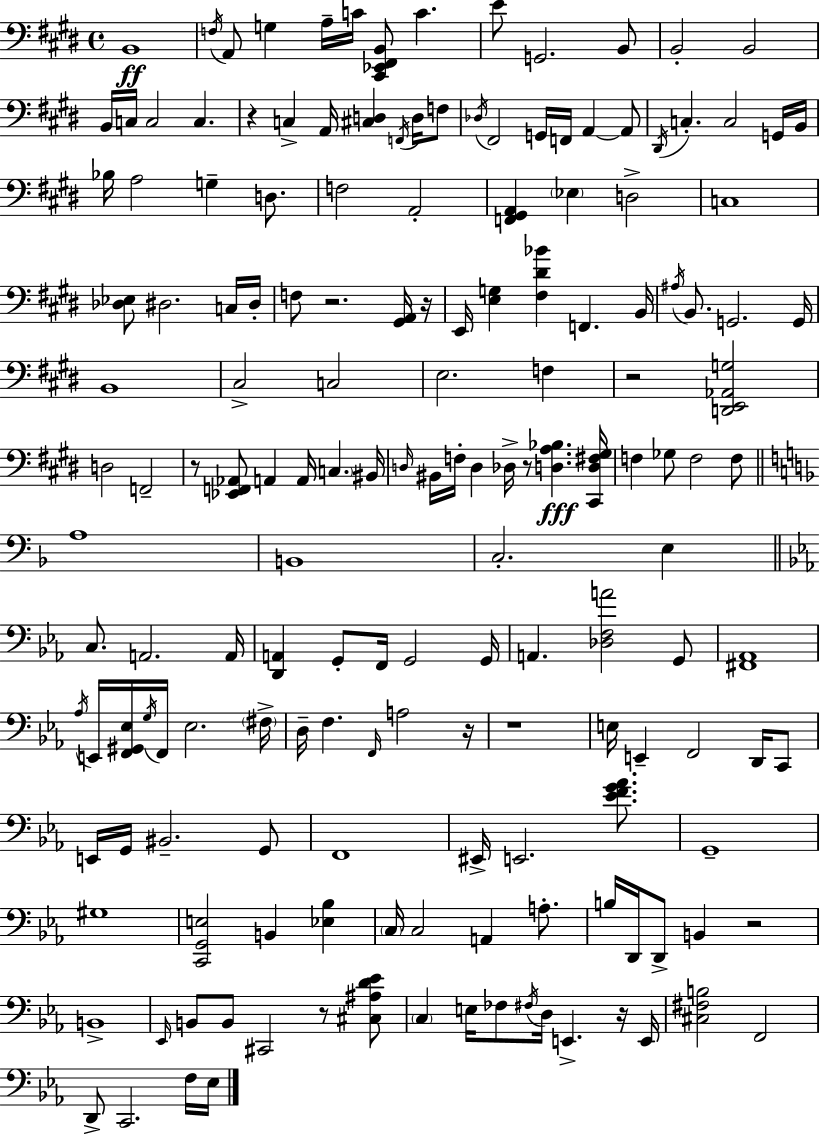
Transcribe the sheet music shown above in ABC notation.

X:1
T:
M:C
L:1/8
K:E clef=bass
!ff!B,,8 | {/=F,/2} A,, =G,2 !tenuto!A,/2 =C/2 [^C,,_E,,^F,,B,,] =C3 | E =G,,6 B,, | .B,,4 B,,4 |
B,,/2 =C,/2 =C,4 =C,3 | z2 !accent!=C,2 A,,/2 [^C,=D,]2 {/=F,,/2} =D,/2 =F, | {/_D,/2} F,,4 =G,,/2 =F,,/2 A,,2- A,, | {/D,,/2} .=C,3 =C,4 =G,,/2 B,,/2 |
_B,/2 A,4 !tenuto!=G,2 =D,3/2 | =F,4 .A,,4 | [=F,,G,,A,,]2 _E,2 !accent!=D,4 | =C,8 |
[_D,_E,] ^D,6 =C,/2 .^D,/2 | =F, z6 [G,,A,,]/2 z/2 | E,,/2 [E,=G,]2 [F,D_B]2 =F,,3 =B,,/2 | {/^A,/2} B,,3/2 =G,,6 =G,,/2 |
B,,8 | !accent!C,4 =C,4 | E,6 =F,2 | z4 [=D,,E,,_A,,=G,]4 |
=D,4 !tenuto!=F,,4 | z [_E,,=F,,_A,,] =A,,2 =A,,/2 =C,3 ^B,,/2 | {=D,/2} ^B,,/2 .=F,/2 =D,2 !accent!_D,/2 z !fff![=D,A,_B,]3 [C,,=D,^F,G,]/2 | =F,2 _G, =F,4 =F, ||
K:Dm clef=bass
A,8 | =B,,8 | .C,6 E,2 ||
K:Cm clef=bass
C,3/2 =A,,6 =A,,/2 | [D,,=A,,]2 .G,, F,,/2 G,,4 G,,/2 | =A,,3 [_D,F,=A]4 G,, | [^F,,A,,]8 |
{/A,/2} =E,,/2 [F,,^G,,_E,]/2 {/=G,/2} F,,/2 _E,6 !accent!^F,/2 | !tenuto!D,/2 F,3 {F,,/2} =A,4 z/2 | z8 | =E,/2 !tenuto!=E,,2 F,,4 D,,/2 C,, |
=E,,/2 G,,/2 !tenuto!^B,,6 G,, | F,,8 | !accent!^E,,/2 =E,,6 [_EFGA]3/2 | !tenuto!G,,8 |
^G,8 | [C,,G,,=E,]4 =B,,2 [_E,_B,]2 | C,/2 C,4 =A,,2 .=A,3/2 | =B,/2 D,,/2 !accent!D,, =B,,2 z4 |
!accent!=B,,8 | {E,,/2} =B,, =B,, ^C,,4 z [^C,^A,DE] | C,2 =E,/2 _F, {/^F,/2} D,/2 !accent!=E,,3 z/2 =E,,/2 | [^C,^F,=B,]4 =F,,4 |
!accent!D,, C,,6 F,/2 E,/2 |]